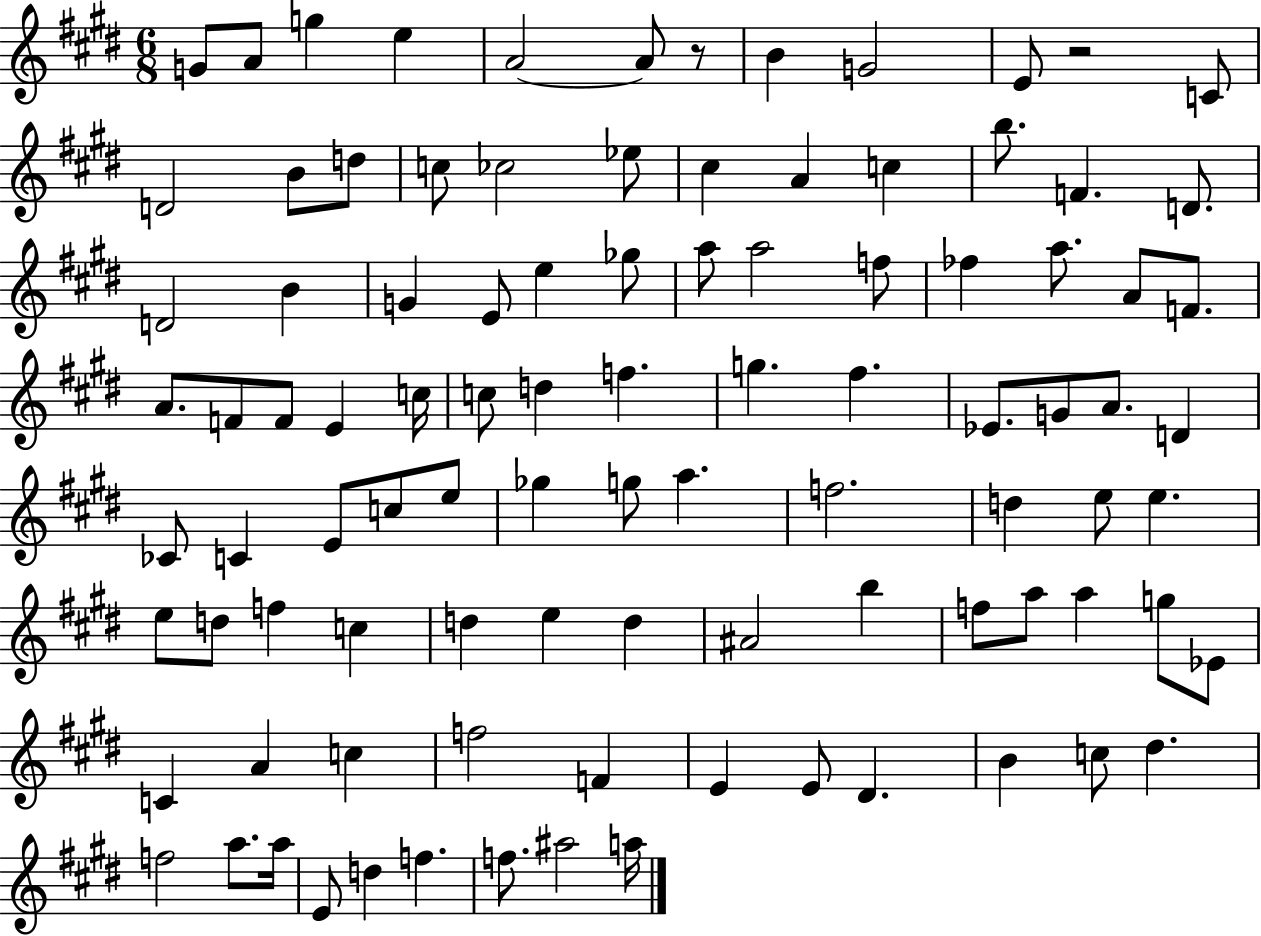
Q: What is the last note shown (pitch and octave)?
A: A5